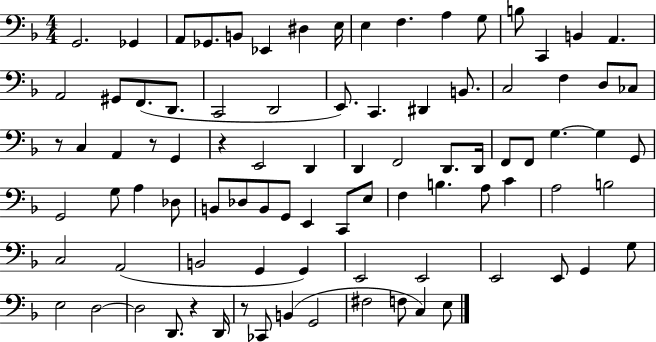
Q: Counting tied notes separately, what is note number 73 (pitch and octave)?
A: E3